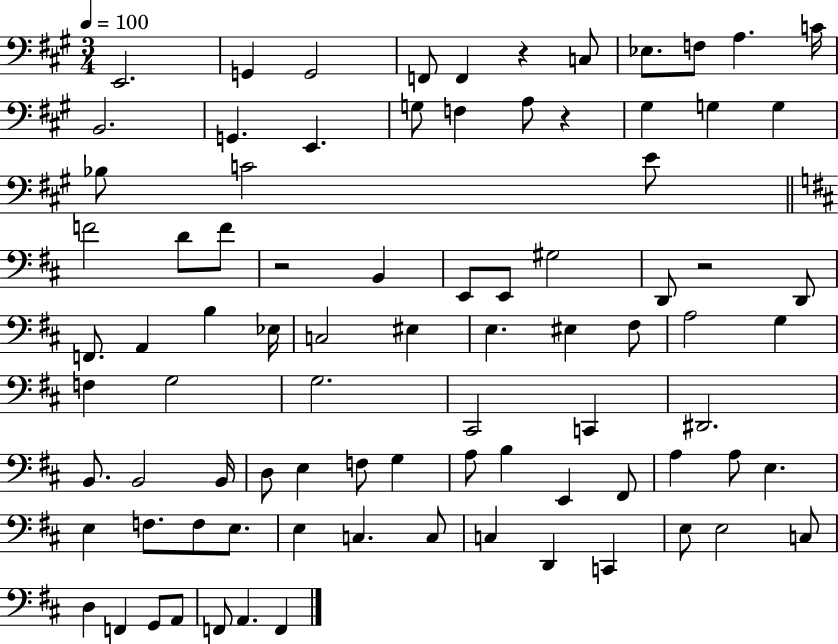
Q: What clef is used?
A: bass